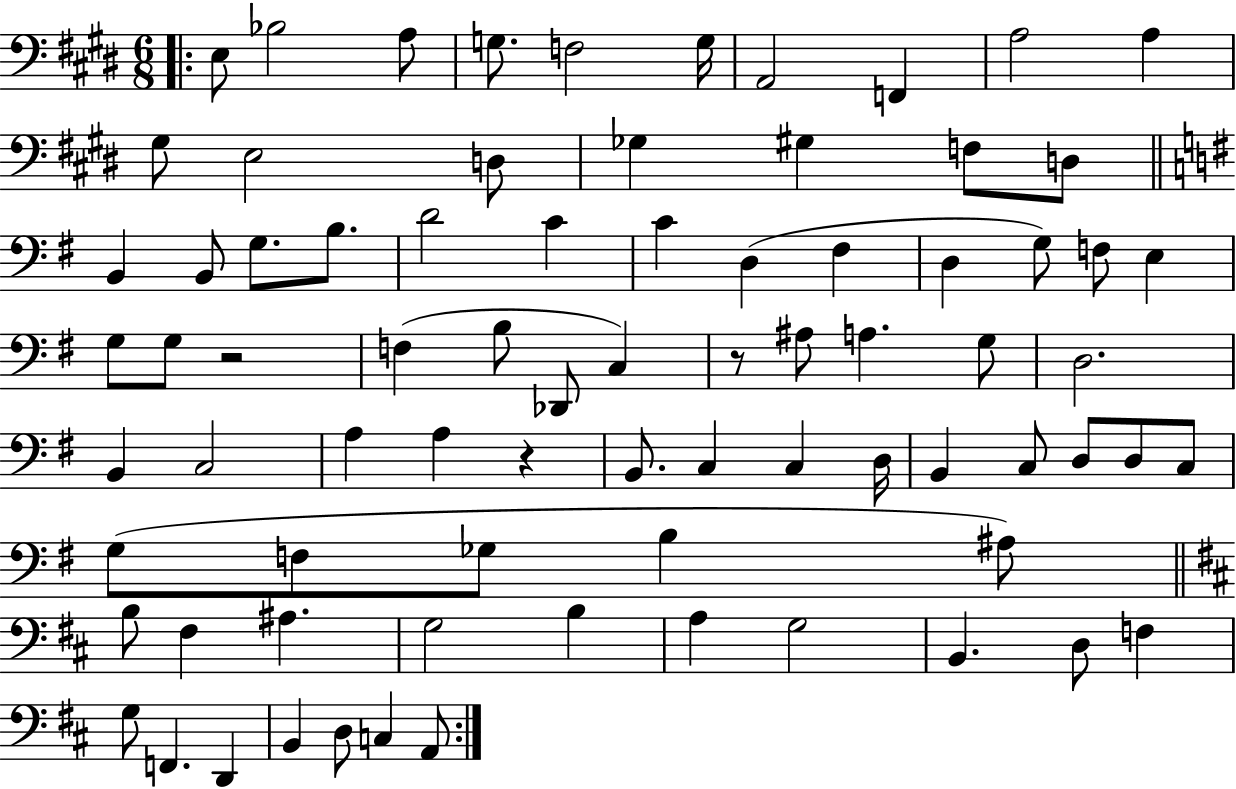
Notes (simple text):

E3/e Bb3/h A3/e G3/e. F3/h G3/s A2/h F2/q A3/h A3/q G#3/e E3/h D3/e Gb3/q G#3/q F3/e D3/e B2/q B2/e G3/e. B3/e. D4/h C4/q C4/q D3/q F#3/q D3/q G3/e F3/e E3/q G3/e G3/e R/h F3/q B3/e Db2/e C3/q R/e A#3/e A3/q. G3/e D3/h. B2/q C3/h A3/q A3/q R/q B2/e. C3/q C3/q D3/s B2/q C3/e D3/e D3/e C3/e G3/e F3/e Gb3/e B3/q A#3/e B3/e F#3/q A#3/q. G3/h B3/q A3/q G3/h B2/q. D3/e F3/q G3/e F2/q. D2/q B2/q D3/e C3/q A2/e